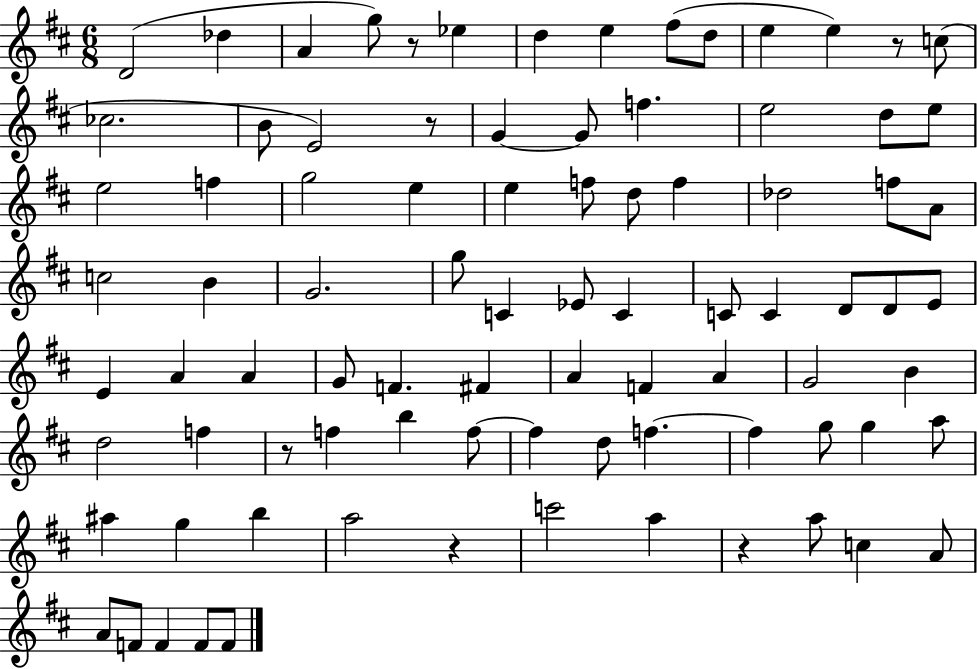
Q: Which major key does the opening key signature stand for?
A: D major